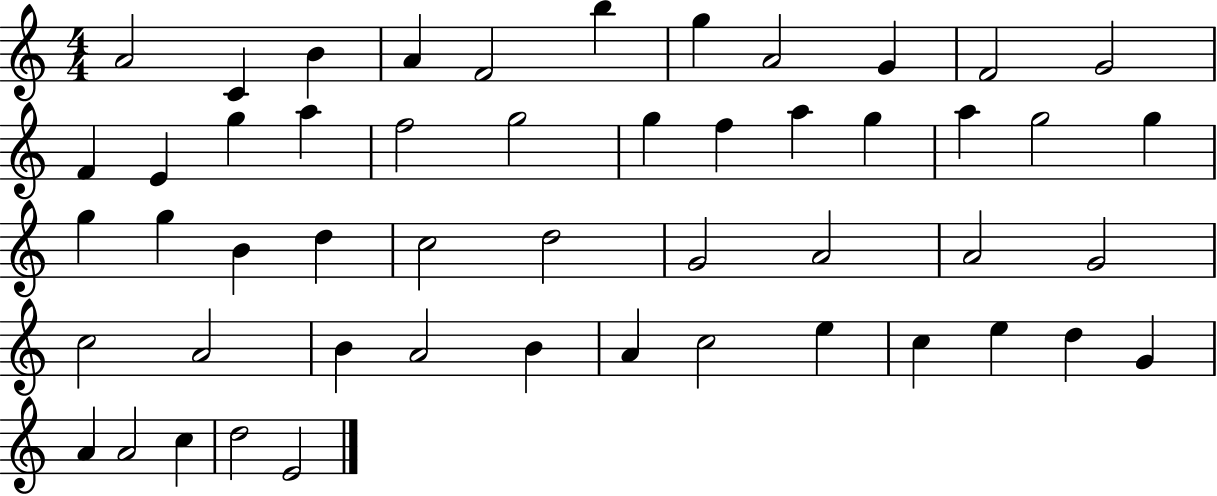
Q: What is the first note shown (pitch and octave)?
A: A4